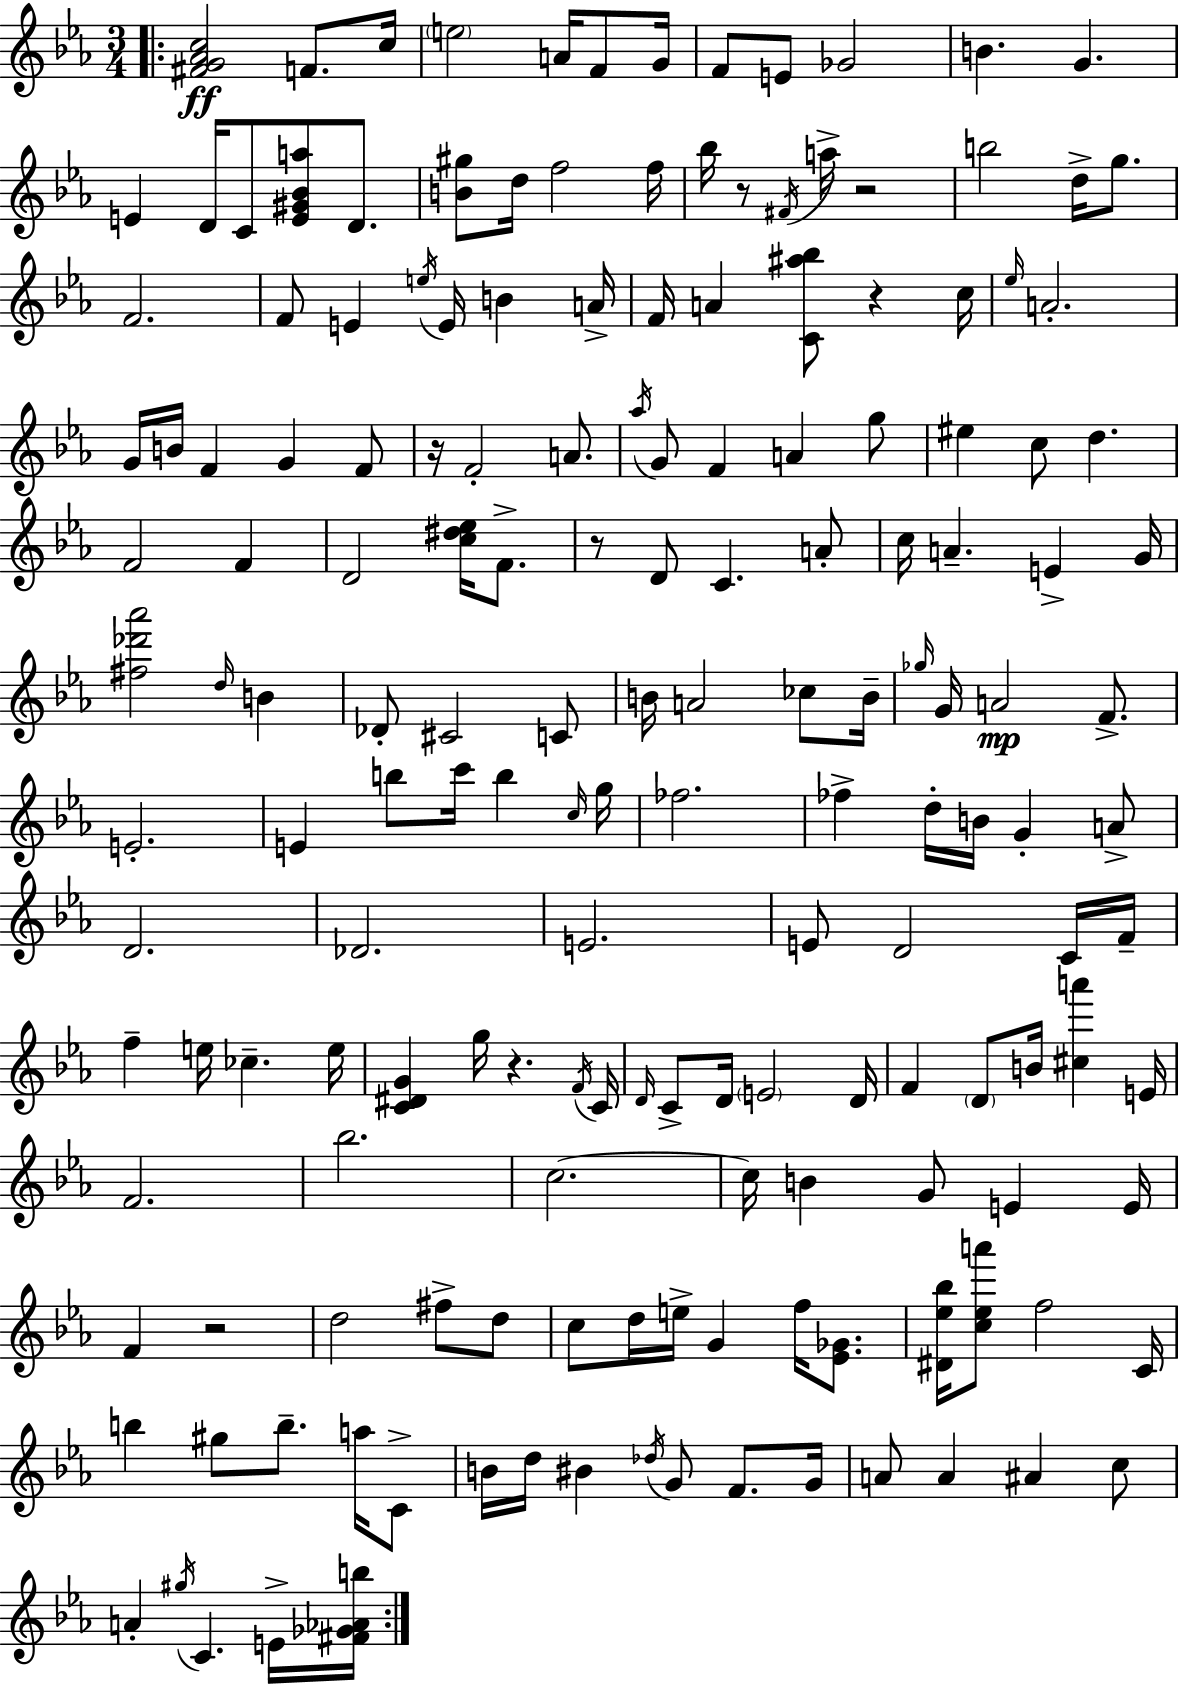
[F#4,G4,Ab4,C5]/h F4/e. C5/s E5/h A4/s F4/e G4/s F4/e E4/e Gb4/h B4/q. G4/q. E4/q D4/s C4/e [E4,G#4,Bb4,A5]/e D4/e. [B4,G#5]/e D5/s F5/h F5/s Bb5/s R/e {F#4/s} A5/s R/h B5/h D5/s G5/e. F4/h. F4/e E4/q {E5/s} E4/s B4/q A4/s F4/s A4/q [C4,A#5,Bb5]/e R/q C5/s {Eb5/s} A4/h. G4/s B4/s F4/q G4/q F4/e R/s F4/h A4/e. {Ab5/s} G4/e F4/q A4/q G5/e E#5/q C5/e D5/q. F4/h F4/q D4/h [C5,D#5,Eb5]/s F4/e. R/e D4/e C4/q. A4/e C5/s A4/q. E4/q G4/s [F#5,Db6,Ab6]/h {D5/s} B4/q Db4/e C#4/h C4/e B4/s A4/h Cb5/e B4/s {Gb5/s} G4/s A4/h F4/e. E4/h. E4/q B5/e C6/s B5/q {C5/s} G5/s Fb5/h. Fb5/q D5/s B4/s G4/q A4/e D4/h. Db4/h. E4/h. E4/e D4/h C4/s F4/s F5/q E5/s Cb5/q. E5/s [C4,D#4,G4]/q G5/s R/q. {F4/s} C4/s {D4/s} C4/e D4/s E4/h D4/s F4/q D4/e B4/s [C#5,A6]/q E4/s F4/h. Bb5/h. C5/h. C5/s B4/q G4/e E4/q E4/s F4/q R/h D5/h F#5/e D5/e C5/e D5/s E5/s G4/q F5/s [Eb4,Gb4]/e. [D#4,Eb5,Bb5]/s [C5,Eb5,A6]/e F5/h C4/s B5/q G#5/e B5/e. A5/s C4/e B4/s D5/s B#4/q {Db5/s} G4/e F4/e. G4/s A4/e A4/q A#4/q C5/e A4/q {G#5/s} C4/q. E4/s [F#4,Gb4,Ab4,B5]/s